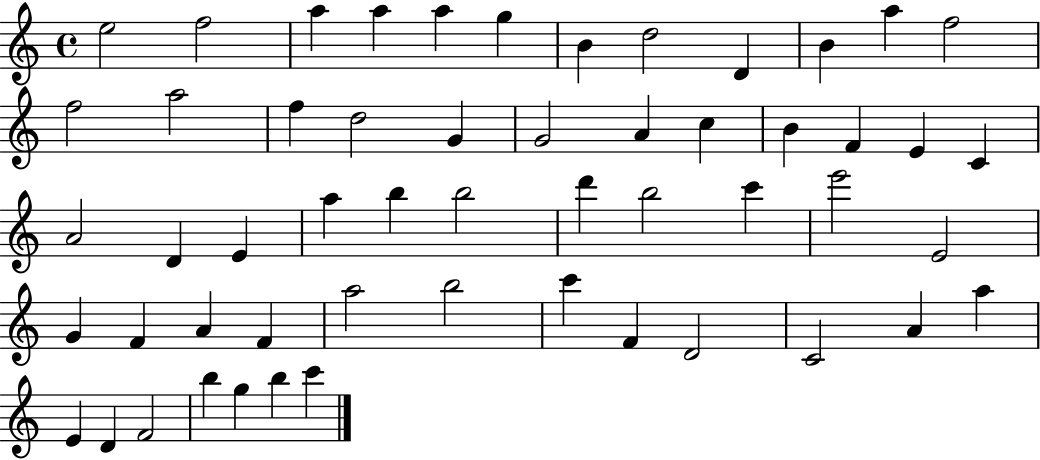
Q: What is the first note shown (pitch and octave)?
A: E5